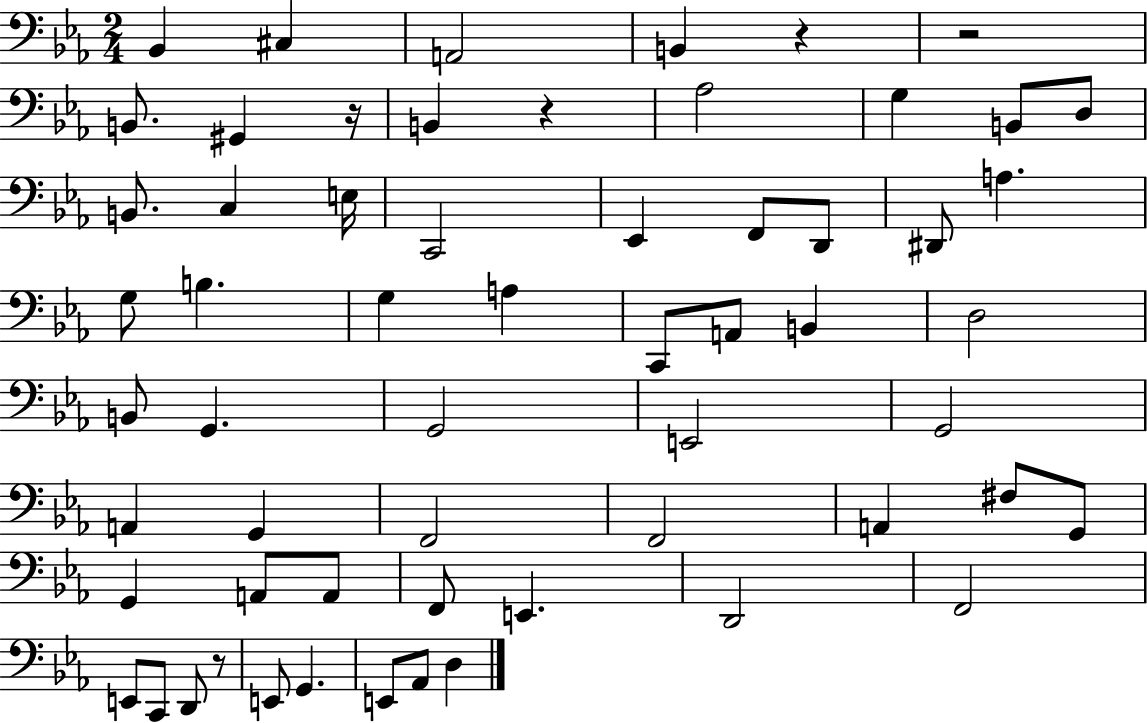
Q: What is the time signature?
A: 2/4